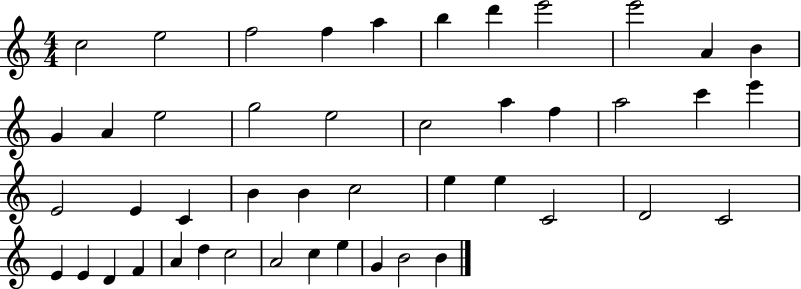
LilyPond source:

{
  \clef treble
  \numericTimeSignature
  \time 4/4
  \key c \major
  c''2 e''2 | f''2 f''4 a''4 | b''4 d'''4 e'''2 | e'''2 a'4 b'4 | \break g'4 a'4 e''2 | g''2 e''2 | c''2 a''4 f''4 | a''2 c'''4 e'''4 | \break e'2 e'4 c'4 | b'4 b'4 c''2 | e''4 e''4 c'2 | d'2 c'2 | \break e'4 e'4 d'4 f'4 | a'4 d''4 c''2 | a'2 c''4 e''4 | g'4 b'2 b'4 | \break \bar "|."
}